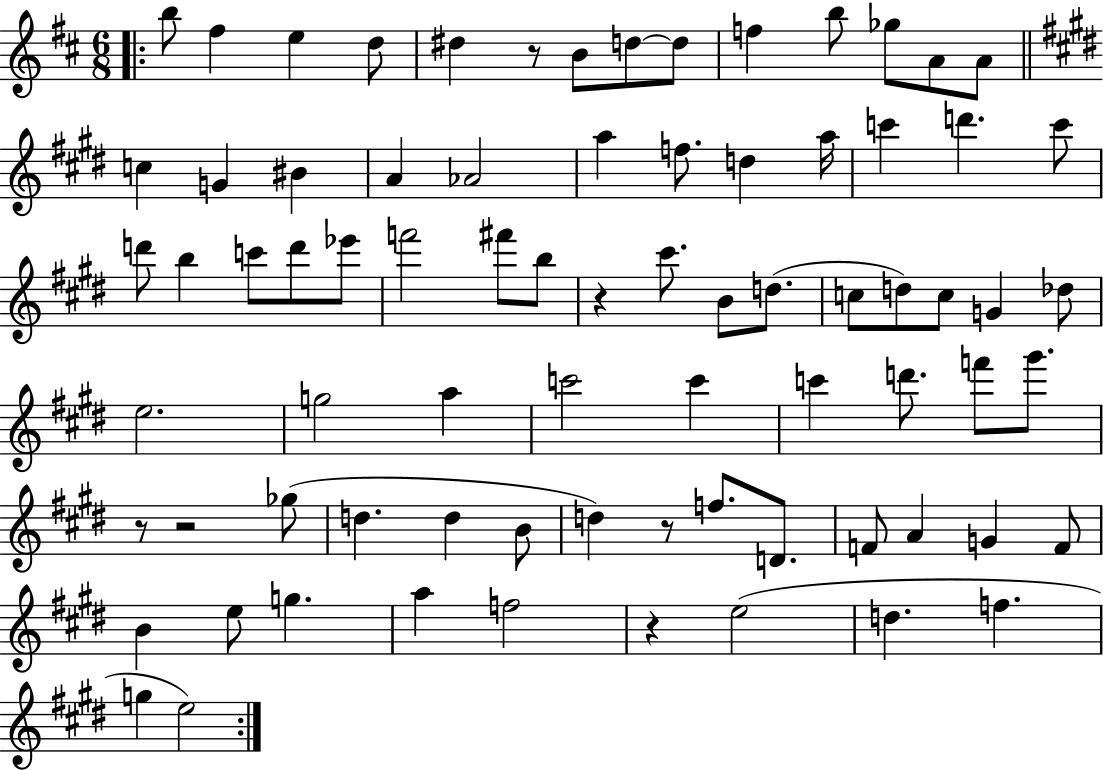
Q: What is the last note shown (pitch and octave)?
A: E5